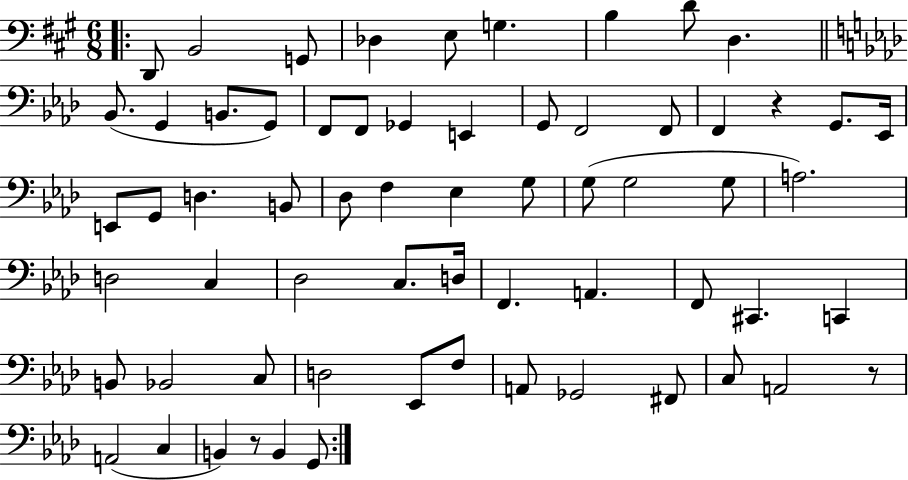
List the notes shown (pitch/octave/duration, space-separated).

D2/e B2/h G2/e Db3/q E3/e G3/q. B3/q D4/e D3/q. Bb2/e. G2/q B2/e. G2/e F2/e F2/e Gb2/q E2/q G2/e F2/h F2/e F2/q R/q G2/e. Eb2/s E2/e G2/e D3/q. B2/e Db3/e F3/q Eb3/q G3/e G3/e G3/h G3/e A3/h. D3/h C3/q Db3/h C3/e. D3/s F2/q. A2/q. F2/e C#2/q. C2/q B2/e Bb2/h C3/e D3/h Eb2/e F3/e A2/e Gb2/h F#2/e C3/e A2/h R/e A2/h C3/q B2/q R/e B2/q G2/e